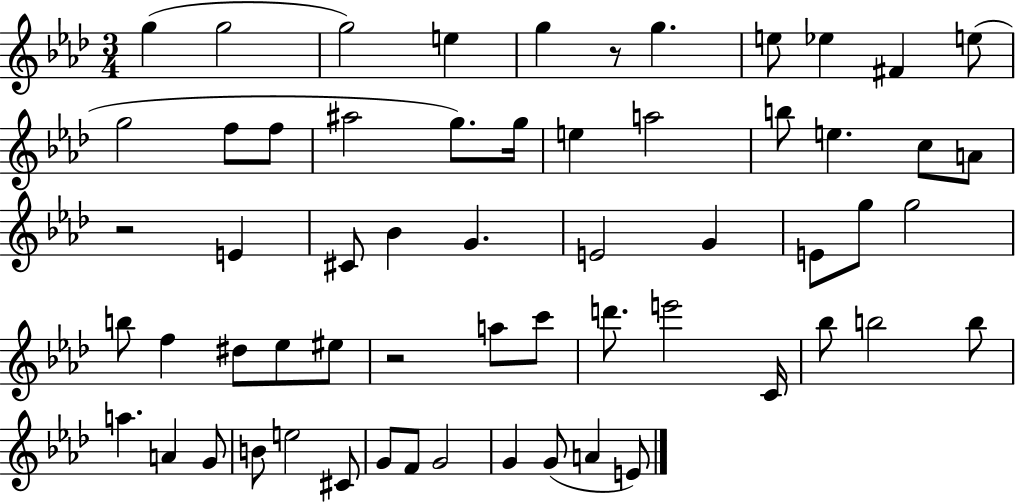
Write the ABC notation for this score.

X:1
T:
M:3/4
L:1/8
K:Ab
(g2 g4 | g4) =e2 | g2 z g3 | =e _e2 ^F2 (=e |
g4 f f | ^a4 g3/2) g/2 | =e2 =a4 | =b =e3 c =A |
z4 =E2 | ^C B2 G3 | =E4 G2 | =E g g4 |
=b f2 ^d e ^e | z4 =a c' | =d'3/2 =e'4 C/2 | b =b4 =b |
=a3 =A2 G | =B =e4 ^C | G F G4 | G2 (G =A2 =E) |]